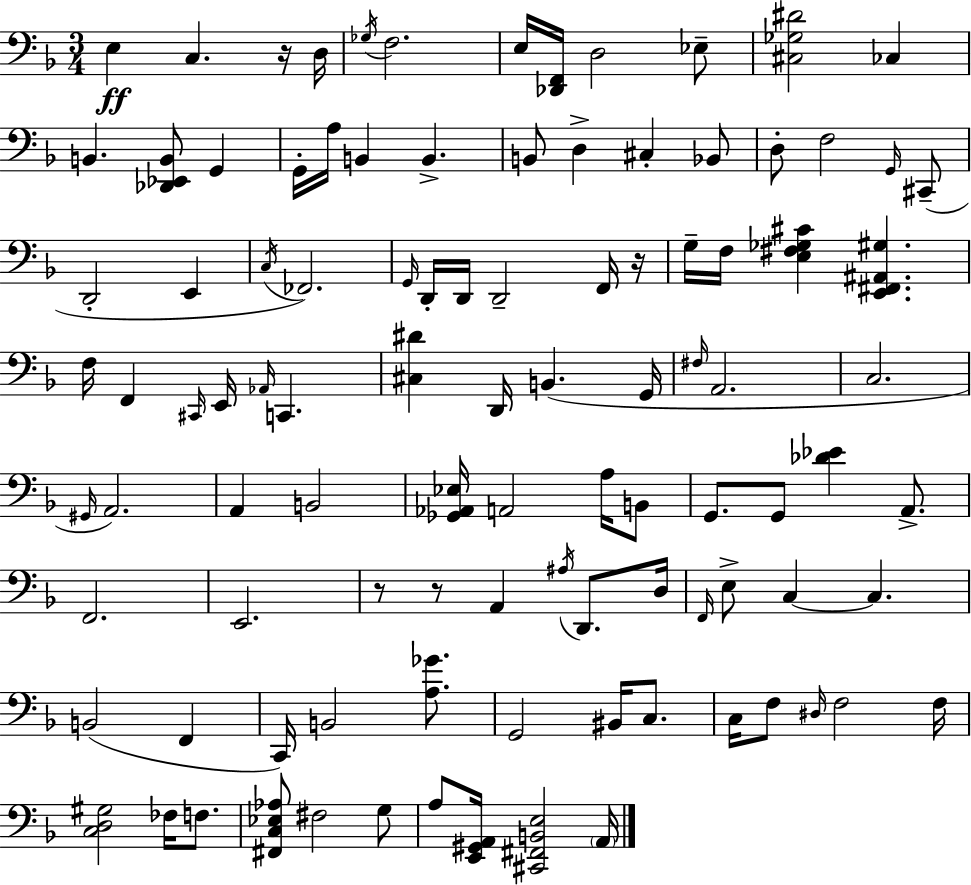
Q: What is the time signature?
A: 3/4